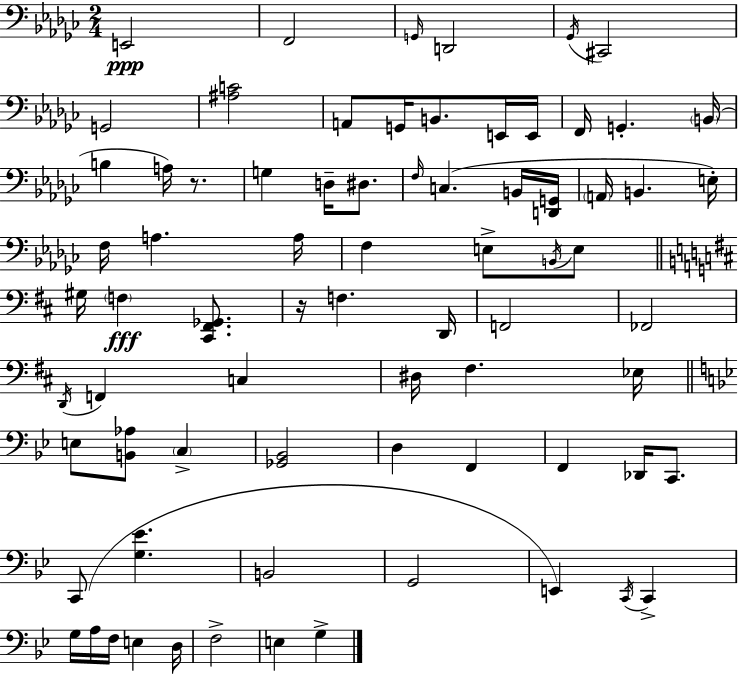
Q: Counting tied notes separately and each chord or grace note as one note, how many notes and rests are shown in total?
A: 74